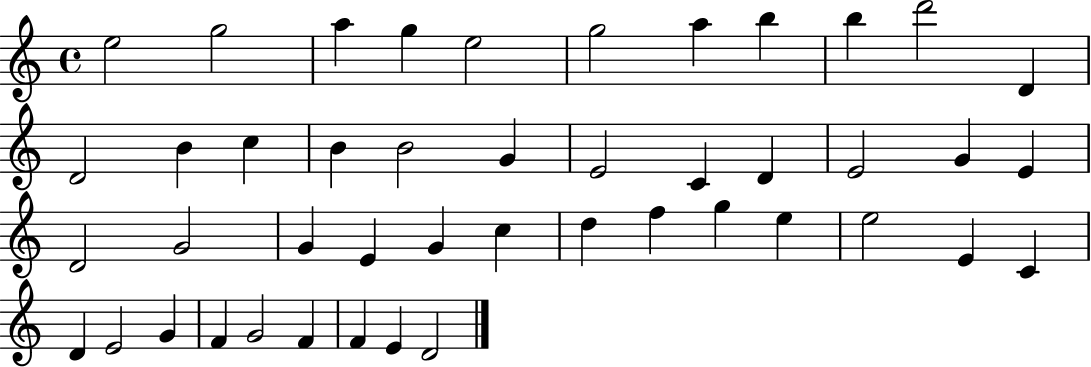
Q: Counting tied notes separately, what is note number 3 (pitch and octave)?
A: A5